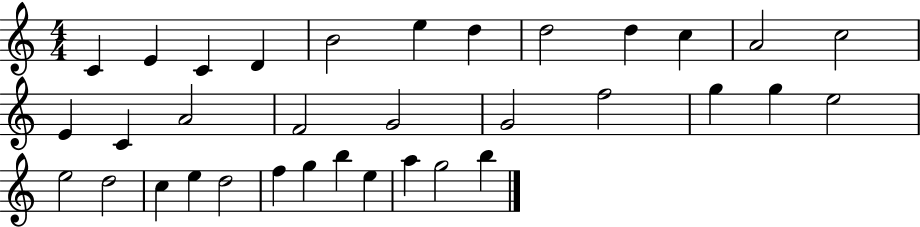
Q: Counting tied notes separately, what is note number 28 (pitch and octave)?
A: F5